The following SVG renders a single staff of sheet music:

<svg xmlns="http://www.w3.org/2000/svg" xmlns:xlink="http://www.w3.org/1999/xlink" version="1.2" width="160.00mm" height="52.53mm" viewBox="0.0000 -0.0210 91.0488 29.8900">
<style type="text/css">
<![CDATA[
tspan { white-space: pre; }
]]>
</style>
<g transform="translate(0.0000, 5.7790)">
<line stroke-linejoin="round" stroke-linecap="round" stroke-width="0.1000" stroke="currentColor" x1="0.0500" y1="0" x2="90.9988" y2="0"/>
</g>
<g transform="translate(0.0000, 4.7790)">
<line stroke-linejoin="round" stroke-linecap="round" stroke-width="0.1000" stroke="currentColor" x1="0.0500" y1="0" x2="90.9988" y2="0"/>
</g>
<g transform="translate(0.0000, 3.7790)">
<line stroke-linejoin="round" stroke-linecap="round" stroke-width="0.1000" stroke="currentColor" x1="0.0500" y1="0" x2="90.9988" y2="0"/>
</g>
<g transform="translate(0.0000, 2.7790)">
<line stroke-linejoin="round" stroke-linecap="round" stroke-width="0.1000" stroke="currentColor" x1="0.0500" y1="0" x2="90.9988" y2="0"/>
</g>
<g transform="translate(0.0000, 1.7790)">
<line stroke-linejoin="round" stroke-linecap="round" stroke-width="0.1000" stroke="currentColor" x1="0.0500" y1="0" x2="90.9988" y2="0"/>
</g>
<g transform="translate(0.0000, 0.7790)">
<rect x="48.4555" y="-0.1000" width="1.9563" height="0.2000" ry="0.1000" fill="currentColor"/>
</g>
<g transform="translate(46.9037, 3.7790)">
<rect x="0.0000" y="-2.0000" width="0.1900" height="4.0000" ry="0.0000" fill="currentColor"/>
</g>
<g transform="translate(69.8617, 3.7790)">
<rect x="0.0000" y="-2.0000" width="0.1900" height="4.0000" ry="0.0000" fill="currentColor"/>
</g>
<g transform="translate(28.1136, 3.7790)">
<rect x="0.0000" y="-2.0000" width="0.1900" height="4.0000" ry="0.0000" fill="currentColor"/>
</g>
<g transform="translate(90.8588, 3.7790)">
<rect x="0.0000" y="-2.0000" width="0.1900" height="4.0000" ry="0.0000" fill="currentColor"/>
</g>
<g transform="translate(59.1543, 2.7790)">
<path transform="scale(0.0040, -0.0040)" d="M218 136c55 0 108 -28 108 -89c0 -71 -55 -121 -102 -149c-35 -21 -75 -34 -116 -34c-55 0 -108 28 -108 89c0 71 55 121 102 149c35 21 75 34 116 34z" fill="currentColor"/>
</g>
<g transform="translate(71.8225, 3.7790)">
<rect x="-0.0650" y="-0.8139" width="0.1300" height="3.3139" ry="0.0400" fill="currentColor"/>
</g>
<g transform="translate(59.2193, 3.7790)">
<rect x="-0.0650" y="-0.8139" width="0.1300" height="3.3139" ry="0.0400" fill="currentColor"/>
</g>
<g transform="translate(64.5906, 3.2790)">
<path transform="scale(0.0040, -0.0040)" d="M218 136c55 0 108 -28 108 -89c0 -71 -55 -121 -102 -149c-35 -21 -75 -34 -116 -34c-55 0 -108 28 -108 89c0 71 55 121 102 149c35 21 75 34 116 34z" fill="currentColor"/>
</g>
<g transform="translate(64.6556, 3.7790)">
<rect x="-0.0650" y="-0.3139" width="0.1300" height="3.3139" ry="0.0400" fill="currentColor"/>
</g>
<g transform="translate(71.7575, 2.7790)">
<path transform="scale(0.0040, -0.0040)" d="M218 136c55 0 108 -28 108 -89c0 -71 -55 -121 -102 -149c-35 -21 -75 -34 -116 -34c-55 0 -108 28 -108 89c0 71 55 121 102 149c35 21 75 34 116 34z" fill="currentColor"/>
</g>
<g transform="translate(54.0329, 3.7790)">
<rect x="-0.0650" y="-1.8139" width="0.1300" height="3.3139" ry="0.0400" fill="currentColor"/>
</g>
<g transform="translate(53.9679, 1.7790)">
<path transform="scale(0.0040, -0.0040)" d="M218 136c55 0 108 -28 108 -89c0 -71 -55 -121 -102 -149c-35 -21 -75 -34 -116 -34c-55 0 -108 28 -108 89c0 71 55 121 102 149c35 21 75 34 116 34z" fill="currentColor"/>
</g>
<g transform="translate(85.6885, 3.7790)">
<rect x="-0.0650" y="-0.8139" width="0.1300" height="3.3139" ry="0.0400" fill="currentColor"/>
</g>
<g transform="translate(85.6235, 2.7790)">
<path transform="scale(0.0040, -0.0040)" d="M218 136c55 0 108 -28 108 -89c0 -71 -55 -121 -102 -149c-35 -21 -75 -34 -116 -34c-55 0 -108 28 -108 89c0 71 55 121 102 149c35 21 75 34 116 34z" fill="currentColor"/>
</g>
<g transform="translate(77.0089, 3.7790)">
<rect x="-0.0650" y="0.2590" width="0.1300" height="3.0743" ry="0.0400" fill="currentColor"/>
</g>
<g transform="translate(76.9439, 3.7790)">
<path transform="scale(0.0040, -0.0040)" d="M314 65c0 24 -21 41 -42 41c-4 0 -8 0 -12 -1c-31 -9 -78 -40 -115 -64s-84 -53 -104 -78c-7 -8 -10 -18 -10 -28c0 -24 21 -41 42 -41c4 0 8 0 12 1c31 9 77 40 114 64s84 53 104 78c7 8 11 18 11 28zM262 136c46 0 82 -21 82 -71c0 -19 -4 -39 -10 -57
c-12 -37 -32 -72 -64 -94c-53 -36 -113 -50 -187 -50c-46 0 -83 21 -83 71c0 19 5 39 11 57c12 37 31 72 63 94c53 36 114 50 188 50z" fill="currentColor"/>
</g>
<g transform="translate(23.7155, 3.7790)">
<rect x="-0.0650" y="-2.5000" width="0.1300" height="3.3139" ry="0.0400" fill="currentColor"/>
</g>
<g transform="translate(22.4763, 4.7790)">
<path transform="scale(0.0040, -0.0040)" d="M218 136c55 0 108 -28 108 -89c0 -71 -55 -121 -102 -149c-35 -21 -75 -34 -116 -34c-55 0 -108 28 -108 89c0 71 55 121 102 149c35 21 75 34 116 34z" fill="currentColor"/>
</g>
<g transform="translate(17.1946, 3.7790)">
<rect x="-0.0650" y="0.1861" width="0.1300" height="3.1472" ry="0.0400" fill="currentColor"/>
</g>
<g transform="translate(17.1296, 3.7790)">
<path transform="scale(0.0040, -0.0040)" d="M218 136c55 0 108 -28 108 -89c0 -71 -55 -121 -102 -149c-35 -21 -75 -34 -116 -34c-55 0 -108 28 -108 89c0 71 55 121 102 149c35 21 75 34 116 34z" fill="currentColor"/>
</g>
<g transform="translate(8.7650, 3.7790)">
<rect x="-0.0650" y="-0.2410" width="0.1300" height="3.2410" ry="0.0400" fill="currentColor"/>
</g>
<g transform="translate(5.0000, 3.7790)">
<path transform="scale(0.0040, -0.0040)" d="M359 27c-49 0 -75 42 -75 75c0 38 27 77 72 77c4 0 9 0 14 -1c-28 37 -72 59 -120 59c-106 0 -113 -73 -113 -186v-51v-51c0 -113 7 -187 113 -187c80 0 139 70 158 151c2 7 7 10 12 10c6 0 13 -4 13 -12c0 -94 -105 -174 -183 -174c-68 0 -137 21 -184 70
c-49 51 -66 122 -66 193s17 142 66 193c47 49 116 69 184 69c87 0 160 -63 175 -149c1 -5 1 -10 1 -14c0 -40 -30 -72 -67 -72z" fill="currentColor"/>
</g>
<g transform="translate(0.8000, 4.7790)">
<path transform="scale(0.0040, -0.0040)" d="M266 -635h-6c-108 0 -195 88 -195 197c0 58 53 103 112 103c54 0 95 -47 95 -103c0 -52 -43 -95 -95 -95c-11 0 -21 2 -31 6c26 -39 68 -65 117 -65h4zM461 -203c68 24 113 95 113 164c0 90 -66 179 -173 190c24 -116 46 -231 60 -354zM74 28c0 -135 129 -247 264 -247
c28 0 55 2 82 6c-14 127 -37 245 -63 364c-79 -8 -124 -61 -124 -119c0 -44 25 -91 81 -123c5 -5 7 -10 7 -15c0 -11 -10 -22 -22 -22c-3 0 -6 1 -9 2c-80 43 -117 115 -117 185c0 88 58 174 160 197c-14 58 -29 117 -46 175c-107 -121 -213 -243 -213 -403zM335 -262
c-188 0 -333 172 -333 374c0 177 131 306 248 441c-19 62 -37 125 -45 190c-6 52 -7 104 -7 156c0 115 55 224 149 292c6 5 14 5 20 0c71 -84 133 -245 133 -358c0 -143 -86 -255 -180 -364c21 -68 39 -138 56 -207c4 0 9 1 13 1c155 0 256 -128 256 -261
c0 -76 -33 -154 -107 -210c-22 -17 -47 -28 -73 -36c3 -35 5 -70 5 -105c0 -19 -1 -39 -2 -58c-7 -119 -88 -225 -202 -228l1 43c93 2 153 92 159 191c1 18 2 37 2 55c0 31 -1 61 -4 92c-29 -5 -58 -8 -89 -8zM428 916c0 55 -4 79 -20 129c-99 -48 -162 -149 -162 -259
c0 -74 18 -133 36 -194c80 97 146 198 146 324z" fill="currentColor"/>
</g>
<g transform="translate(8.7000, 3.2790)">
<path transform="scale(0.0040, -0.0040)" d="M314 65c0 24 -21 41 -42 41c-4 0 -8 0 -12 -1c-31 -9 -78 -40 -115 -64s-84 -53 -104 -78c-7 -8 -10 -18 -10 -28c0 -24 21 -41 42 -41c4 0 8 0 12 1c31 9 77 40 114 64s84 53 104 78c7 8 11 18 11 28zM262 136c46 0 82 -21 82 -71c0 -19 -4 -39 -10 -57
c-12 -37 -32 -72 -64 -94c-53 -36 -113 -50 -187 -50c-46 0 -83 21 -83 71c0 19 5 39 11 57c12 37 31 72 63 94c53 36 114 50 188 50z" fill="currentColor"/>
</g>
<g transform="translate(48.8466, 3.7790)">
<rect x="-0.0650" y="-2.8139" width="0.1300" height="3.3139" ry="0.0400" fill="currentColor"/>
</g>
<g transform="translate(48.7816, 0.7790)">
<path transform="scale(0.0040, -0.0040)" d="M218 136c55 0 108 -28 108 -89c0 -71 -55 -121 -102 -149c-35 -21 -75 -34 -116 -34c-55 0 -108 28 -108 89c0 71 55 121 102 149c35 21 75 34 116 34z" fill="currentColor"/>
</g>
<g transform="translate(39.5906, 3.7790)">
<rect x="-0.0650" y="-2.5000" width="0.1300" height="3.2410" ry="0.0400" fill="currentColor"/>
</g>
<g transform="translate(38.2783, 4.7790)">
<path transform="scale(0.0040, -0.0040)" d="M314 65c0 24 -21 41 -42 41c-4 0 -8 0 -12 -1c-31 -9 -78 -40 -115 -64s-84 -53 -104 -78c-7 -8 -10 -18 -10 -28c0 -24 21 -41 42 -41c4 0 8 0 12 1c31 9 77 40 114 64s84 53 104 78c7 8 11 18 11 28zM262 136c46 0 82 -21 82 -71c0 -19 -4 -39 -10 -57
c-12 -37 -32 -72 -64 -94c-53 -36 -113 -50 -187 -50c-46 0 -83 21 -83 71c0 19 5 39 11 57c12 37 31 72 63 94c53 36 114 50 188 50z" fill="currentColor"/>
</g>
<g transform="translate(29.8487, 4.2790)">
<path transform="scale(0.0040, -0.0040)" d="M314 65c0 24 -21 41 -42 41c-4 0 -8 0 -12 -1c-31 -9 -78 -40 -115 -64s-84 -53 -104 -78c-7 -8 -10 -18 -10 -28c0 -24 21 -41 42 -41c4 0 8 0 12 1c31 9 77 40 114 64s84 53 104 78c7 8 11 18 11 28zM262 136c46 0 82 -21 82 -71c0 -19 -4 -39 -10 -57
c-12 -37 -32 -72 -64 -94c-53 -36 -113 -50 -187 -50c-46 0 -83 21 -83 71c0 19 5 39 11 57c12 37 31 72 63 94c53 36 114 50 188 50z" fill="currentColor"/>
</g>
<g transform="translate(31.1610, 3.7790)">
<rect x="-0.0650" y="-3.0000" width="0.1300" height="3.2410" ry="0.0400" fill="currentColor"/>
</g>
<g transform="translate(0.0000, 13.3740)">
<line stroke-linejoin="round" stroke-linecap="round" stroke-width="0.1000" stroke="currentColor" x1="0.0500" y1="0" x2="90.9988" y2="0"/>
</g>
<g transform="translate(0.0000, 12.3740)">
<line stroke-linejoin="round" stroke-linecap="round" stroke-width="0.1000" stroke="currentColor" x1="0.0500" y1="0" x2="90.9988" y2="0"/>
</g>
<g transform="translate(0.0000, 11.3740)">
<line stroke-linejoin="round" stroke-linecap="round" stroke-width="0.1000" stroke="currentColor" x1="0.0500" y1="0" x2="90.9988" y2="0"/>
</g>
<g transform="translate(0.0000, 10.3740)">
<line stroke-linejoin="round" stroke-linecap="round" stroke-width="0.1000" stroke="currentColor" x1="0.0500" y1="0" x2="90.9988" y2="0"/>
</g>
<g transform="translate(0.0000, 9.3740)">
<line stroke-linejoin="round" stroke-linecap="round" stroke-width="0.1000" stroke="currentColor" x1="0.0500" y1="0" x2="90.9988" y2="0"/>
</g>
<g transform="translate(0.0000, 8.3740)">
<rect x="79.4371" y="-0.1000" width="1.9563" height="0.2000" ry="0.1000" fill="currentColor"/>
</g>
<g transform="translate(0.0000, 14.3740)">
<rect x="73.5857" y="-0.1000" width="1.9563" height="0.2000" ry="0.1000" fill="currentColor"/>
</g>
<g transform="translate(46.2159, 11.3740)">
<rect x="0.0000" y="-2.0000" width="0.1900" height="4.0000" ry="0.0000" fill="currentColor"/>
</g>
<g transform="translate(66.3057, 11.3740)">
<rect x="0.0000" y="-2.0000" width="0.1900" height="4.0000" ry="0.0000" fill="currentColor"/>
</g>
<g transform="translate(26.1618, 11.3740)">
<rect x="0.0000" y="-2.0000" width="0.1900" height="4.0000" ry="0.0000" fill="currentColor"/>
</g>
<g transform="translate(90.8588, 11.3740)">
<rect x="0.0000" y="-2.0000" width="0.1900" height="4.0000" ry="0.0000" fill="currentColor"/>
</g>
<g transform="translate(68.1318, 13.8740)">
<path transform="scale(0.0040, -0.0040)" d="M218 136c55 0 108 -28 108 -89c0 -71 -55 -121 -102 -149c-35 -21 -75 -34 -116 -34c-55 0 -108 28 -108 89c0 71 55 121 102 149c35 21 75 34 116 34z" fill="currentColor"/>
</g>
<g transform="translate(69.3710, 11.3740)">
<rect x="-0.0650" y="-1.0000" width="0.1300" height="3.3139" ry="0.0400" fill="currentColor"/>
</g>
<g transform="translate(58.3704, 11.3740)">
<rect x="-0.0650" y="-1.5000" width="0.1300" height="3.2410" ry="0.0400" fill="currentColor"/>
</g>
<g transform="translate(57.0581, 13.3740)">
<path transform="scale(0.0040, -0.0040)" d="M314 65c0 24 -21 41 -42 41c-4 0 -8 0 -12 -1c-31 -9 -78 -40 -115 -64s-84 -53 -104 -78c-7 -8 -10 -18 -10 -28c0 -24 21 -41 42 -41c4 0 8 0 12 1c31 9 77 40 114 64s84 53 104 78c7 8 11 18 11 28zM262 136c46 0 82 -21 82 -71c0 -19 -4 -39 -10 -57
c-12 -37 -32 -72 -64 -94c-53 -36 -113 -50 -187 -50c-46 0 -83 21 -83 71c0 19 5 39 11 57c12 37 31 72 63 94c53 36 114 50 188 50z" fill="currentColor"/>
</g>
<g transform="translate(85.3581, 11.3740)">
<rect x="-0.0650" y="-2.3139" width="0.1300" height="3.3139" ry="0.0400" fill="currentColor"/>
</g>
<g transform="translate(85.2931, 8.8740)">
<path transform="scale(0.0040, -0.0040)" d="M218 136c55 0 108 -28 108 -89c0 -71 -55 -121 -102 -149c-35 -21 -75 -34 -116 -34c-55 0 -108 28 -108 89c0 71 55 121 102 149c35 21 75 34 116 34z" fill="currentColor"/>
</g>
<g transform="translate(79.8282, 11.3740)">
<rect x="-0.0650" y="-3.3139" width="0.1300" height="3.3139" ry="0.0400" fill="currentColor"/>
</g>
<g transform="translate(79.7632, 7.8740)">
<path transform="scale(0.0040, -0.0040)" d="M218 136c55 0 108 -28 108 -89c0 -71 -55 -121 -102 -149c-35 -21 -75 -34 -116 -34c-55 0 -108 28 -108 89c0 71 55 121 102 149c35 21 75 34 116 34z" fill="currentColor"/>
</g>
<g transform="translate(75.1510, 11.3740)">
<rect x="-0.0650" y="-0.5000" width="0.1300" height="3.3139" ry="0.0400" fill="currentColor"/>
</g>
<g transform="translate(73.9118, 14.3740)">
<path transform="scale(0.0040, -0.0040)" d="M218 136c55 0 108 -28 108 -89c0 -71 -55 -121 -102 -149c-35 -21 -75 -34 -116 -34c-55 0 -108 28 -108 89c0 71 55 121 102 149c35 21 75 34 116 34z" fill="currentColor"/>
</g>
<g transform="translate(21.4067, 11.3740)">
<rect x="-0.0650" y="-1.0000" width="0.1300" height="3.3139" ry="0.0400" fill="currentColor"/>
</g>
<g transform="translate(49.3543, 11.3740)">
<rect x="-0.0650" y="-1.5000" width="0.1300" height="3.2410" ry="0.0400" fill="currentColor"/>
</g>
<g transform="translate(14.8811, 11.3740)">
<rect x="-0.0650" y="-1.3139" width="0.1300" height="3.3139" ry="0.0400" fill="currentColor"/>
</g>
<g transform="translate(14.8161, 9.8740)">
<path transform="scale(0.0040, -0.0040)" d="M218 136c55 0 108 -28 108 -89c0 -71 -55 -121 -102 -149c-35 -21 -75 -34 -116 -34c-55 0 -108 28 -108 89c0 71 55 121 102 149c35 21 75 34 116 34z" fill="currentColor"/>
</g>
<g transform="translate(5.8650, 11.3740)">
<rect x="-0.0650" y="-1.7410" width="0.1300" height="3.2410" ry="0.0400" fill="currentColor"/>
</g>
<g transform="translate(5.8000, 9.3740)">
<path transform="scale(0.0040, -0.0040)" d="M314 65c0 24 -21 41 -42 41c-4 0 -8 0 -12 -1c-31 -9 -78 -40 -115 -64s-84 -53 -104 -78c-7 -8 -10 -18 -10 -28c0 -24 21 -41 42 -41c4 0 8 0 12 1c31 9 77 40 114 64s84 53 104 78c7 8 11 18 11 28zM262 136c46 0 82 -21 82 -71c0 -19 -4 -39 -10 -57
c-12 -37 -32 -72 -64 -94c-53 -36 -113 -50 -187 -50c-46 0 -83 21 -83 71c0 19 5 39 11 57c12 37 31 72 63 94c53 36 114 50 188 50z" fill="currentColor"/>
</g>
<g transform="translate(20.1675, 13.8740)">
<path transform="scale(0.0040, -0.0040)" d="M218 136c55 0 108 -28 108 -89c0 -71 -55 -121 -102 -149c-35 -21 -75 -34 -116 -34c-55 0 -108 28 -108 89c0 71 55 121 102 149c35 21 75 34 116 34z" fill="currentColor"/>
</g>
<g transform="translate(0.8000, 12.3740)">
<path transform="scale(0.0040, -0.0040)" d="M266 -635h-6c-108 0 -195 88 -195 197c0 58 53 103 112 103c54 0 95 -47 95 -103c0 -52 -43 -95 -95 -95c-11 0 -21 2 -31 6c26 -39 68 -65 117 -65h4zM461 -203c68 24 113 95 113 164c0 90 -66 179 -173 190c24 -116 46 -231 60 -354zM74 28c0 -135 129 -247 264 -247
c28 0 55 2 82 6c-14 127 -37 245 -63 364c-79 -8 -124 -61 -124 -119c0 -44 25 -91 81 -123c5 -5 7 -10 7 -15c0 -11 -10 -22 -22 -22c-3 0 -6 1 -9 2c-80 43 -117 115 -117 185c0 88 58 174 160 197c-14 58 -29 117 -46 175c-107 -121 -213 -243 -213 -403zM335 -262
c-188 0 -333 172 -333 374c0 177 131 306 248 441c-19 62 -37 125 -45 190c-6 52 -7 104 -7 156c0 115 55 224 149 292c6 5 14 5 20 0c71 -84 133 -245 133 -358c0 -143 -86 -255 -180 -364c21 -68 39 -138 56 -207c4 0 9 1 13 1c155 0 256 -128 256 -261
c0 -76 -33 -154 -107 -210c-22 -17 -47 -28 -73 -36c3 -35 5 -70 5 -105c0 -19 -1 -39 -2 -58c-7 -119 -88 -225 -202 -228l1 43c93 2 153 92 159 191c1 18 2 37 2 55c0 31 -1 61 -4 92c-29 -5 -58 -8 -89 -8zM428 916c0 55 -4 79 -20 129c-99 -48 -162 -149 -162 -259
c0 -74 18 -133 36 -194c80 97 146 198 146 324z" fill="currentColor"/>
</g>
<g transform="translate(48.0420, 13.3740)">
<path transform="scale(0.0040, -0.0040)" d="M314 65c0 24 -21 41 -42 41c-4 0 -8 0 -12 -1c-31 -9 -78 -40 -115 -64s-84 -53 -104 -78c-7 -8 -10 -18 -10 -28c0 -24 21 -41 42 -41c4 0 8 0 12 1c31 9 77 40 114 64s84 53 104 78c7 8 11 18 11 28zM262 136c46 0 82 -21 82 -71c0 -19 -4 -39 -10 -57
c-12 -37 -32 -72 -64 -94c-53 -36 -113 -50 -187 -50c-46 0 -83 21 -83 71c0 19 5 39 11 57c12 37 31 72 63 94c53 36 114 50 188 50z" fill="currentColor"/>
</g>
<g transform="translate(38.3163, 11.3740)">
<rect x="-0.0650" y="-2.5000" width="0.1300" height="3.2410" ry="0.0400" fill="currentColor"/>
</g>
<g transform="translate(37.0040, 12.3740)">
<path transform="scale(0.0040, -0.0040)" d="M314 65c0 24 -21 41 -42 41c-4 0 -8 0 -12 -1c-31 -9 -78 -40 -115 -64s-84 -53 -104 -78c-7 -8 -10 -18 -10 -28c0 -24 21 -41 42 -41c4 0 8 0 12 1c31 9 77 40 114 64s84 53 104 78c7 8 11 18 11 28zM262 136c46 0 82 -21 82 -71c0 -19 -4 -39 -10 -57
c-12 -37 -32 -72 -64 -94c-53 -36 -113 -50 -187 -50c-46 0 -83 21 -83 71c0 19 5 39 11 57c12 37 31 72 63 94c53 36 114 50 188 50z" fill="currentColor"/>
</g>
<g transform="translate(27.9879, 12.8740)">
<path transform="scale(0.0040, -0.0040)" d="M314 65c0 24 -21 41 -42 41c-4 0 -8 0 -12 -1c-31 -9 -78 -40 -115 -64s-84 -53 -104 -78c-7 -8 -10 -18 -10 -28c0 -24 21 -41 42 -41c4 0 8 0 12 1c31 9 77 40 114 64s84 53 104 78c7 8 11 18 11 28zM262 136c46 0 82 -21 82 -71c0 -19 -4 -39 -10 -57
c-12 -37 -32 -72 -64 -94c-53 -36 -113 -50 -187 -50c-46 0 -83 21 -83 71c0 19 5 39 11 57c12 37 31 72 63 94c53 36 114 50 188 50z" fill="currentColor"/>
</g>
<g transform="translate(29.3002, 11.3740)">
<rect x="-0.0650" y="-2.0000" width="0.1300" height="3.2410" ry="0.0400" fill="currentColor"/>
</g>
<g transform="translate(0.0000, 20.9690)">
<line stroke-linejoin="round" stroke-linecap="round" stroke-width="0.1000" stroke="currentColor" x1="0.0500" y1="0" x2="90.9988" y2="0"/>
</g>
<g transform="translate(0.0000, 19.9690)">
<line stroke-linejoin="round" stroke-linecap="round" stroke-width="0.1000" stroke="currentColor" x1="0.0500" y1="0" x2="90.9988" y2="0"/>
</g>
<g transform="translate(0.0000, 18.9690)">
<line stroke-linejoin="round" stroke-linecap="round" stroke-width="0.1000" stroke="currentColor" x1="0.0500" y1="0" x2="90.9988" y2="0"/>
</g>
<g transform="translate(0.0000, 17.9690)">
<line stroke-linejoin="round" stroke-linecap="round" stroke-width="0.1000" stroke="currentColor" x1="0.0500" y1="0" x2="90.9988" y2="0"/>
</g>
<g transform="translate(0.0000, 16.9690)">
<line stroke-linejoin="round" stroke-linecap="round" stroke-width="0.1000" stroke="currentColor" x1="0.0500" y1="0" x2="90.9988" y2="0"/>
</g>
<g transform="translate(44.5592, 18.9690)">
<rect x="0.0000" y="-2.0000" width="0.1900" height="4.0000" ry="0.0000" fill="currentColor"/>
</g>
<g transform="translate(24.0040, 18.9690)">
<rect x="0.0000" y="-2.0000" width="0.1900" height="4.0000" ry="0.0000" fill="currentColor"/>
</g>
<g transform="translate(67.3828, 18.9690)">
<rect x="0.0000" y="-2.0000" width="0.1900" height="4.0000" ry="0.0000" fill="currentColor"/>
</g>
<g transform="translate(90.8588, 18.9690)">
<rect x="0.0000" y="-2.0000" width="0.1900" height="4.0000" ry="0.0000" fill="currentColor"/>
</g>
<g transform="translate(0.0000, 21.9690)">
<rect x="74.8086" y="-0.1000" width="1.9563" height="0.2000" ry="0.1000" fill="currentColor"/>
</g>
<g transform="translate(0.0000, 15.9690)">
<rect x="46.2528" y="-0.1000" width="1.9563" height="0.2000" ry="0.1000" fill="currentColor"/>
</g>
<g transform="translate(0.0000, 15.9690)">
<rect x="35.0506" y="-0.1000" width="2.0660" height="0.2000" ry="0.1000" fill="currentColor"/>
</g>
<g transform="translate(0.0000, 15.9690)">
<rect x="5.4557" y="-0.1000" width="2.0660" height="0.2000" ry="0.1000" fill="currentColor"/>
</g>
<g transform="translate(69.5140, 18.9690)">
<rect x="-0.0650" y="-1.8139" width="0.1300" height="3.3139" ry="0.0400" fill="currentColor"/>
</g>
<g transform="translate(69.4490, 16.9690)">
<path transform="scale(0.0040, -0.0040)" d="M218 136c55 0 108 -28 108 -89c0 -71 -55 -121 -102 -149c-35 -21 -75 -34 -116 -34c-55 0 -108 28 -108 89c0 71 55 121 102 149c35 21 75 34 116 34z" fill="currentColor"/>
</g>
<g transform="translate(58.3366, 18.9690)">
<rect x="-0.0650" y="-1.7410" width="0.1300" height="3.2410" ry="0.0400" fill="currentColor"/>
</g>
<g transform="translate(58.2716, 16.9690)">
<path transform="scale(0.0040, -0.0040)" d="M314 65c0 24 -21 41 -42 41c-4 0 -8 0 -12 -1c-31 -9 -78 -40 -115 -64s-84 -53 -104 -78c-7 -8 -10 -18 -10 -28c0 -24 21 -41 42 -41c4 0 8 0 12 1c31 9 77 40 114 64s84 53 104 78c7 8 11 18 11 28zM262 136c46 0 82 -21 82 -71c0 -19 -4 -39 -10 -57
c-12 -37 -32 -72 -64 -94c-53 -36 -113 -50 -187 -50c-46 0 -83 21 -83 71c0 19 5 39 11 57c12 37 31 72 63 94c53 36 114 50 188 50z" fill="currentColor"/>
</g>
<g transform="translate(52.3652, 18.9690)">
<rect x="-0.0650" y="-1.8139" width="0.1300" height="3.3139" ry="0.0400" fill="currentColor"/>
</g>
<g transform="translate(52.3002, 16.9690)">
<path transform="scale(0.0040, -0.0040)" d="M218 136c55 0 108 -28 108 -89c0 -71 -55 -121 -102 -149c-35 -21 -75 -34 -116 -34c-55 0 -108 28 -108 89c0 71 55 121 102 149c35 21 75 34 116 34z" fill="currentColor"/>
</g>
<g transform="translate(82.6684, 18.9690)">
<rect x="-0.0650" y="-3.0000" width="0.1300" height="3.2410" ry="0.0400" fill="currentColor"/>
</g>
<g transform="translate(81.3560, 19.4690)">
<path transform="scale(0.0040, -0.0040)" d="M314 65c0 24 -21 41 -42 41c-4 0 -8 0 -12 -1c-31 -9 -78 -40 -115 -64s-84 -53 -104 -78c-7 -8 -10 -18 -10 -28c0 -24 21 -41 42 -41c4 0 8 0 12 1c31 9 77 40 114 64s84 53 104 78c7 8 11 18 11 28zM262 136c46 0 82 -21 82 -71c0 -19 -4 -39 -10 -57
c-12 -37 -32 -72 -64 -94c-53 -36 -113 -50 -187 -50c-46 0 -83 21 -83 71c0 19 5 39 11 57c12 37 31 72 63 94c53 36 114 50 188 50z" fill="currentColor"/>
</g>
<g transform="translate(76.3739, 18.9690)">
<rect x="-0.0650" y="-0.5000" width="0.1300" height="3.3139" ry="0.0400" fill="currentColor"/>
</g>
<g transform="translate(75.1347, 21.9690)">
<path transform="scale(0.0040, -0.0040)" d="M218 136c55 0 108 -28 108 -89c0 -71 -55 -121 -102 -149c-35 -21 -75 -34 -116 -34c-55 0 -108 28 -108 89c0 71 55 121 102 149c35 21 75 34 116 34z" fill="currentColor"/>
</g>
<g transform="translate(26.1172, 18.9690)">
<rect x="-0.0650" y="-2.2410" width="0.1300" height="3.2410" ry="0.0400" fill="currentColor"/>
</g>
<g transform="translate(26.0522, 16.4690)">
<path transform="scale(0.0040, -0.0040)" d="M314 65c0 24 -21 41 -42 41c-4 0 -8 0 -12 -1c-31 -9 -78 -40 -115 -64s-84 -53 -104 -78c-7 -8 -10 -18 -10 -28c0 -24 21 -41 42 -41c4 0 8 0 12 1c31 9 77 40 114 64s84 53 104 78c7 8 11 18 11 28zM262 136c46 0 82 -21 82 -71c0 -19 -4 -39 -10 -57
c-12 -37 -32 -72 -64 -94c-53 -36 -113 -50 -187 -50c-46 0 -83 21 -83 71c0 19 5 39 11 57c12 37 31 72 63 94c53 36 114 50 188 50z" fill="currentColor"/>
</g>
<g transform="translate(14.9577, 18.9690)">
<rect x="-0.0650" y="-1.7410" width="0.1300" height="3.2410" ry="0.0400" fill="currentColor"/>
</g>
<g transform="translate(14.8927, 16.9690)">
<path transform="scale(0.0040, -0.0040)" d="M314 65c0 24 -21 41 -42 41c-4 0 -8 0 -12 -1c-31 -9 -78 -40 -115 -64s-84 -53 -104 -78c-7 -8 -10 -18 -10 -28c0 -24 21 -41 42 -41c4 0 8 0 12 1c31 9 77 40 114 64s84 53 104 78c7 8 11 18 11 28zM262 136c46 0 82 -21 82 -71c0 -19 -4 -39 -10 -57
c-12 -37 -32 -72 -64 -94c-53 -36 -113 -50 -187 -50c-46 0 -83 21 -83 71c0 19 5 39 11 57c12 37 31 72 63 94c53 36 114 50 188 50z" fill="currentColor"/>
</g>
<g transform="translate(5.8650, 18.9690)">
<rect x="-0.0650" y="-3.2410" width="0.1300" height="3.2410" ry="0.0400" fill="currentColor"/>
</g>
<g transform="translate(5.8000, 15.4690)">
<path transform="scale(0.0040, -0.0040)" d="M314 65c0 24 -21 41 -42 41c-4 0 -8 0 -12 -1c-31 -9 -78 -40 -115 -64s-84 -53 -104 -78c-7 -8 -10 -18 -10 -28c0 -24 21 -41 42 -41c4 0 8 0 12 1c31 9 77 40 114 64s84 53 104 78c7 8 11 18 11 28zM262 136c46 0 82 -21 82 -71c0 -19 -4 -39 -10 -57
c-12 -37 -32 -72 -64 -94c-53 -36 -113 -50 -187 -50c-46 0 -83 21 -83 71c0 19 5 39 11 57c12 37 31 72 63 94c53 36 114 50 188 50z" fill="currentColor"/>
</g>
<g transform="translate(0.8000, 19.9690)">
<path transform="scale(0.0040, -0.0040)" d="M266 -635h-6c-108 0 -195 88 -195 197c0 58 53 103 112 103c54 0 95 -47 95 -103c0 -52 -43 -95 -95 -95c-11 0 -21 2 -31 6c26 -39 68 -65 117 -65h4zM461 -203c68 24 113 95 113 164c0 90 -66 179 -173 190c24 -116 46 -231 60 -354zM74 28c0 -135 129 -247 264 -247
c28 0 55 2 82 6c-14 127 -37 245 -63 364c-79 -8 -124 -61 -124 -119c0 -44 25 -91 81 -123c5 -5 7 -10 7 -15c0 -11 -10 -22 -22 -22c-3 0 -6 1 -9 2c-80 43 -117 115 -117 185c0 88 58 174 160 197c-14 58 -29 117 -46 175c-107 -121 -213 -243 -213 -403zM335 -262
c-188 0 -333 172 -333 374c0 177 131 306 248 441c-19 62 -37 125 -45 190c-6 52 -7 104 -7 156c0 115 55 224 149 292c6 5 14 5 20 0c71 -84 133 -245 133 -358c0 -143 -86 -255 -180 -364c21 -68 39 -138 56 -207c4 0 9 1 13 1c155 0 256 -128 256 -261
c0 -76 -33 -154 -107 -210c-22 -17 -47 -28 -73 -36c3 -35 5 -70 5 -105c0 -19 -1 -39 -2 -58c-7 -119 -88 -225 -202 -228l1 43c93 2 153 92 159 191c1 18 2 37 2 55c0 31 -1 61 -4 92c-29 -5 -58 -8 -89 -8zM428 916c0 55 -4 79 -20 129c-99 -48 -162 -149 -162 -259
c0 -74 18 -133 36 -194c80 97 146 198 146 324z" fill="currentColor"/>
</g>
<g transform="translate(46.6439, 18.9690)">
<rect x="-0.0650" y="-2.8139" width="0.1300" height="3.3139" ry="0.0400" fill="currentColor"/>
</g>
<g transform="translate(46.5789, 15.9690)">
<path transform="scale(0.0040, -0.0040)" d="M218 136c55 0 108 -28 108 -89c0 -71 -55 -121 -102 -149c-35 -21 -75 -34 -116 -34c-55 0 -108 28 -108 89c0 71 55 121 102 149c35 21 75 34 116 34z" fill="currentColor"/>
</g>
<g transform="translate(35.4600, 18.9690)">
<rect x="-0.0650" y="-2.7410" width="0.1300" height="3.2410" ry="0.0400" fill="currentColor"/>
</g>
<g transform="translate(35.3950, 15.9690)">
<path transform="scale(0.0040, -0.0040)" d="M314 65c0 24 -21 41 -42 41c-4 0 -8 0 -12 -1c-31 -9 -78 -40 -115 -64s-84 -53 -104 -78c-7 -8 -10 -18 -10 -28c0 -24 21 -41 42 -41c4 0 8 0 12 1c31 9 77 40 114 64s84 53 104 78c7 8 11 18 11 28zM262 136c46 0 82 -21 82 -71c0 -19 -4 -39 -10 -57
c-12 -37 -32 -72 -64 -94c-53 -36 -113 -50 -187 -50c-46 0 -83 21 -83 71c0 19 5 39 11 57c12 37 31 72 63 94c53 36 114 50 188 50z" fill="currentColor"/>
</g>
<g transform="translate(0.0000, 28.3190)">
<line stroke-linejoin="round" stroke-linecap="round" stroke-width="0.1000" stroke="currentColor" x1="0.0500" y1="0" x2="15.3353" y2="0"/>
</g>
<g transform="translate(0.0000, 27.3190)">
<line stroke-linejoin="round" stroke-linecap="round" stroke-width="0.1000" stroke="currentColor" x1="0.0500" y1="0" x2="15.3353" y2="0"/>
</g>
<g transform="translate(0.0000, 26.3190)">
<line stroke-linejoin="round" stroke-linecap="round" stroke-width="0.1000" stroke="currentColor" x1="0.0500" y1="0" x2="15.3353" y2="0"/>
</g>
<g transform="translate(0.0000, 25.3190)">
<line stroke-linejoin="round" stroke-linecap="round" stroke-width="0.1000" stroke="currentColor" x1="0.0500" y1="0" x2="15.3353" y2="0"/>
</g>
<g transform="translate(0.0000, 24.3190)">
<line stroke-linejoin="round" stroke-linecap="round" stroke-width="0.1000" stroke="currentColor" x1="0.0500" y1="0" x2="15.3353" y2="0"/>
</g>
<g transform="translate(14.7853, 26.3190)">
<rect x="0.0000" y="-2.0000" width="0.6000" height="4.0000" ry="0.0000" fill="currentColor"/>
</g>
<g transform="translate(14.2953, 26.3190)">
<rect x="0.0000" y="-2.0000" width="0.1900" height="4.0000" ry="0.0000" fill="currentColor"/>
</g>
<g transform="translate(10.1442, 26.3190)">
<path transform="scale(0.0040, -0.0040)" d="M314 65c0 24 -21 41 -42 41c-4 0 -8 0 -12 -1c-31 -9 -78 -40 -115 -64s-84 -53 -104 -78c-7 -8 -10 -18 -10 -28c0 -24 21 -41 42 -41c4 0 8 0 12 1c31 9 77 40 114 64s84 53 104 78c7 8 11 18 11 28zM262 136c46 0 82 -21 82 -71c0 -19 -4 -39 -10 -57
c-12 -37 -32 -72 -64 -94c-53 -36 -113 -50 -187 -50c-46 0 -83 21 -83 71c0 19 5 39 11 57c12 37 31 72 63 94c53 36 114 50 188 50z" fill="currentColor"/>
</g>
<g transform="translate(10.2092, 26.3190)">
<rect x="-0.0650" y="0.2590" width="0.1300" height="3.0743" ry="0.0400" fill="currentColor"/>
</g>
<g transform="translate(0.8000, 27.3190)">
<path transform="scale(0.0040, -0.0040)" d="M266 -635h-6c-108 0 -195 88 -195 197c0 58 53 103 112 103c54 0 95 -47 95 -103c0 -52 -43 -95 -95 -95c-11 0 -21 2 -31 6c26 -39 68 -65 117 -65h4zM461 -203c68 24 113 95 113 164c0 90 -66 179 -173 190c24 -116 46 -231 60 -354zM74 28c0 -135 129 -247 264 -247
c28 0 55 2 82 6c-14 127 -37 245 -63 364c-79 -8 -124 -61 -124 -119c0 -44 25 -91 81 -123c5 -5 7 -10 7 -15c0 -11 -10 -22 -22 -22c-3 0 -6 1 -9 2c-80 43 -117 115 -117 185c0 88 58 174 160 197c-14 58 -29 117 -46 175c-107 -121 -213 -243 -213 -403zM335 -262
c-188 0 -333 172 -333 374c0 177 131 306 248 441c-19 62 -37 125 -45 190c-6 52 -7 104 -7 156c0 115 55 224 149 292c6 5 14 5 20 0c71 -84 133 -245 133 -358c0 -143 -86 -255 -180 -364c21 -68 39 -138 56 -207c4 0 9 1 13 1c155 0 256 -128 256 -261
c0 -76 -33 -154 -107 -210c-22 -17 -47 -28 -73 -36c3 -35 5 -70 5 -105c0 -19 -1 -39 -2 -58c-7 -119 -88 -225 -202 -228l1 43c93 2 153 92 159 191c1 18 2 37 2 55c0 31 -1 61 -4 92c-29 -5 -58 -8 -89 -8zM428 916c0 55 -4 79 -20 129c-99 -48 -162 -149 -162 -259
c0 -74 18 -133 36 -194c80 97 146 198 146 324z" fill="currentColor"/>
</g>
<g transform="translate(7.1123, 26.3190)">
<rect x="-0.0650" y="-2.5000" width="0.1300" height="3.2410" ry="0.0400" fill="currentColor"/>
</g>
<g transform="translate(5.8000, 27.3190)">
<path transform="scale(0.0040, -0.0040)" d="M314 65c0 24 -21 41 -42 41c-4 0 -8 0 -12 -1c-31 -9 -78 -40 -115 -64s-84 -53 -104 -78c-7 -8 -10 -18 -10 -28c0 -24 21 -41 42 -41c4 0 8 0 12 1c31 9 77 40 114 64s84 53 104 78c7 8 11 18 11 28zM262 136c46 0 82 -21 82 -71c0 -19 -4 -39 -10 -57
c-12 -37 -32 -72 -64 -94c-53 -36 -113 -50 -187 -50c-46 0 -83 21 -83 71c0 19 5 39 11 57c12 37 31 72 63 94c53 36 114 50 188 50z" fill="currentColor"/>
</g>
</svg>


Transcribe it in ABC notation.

X:1
T:
M:C
L:1/8
K:C
c4 B2 G2 | A4 G4 | a2 f2 d2 c2 | d2 B4 d2 |
f4 e2 D2 | F4 G4 | E4 E4 | D2 C2 b2 g2 |
b4 f4 | g4 a4 | a2 f2 f4 | f2 C2 A4 |
G4 B4 |]